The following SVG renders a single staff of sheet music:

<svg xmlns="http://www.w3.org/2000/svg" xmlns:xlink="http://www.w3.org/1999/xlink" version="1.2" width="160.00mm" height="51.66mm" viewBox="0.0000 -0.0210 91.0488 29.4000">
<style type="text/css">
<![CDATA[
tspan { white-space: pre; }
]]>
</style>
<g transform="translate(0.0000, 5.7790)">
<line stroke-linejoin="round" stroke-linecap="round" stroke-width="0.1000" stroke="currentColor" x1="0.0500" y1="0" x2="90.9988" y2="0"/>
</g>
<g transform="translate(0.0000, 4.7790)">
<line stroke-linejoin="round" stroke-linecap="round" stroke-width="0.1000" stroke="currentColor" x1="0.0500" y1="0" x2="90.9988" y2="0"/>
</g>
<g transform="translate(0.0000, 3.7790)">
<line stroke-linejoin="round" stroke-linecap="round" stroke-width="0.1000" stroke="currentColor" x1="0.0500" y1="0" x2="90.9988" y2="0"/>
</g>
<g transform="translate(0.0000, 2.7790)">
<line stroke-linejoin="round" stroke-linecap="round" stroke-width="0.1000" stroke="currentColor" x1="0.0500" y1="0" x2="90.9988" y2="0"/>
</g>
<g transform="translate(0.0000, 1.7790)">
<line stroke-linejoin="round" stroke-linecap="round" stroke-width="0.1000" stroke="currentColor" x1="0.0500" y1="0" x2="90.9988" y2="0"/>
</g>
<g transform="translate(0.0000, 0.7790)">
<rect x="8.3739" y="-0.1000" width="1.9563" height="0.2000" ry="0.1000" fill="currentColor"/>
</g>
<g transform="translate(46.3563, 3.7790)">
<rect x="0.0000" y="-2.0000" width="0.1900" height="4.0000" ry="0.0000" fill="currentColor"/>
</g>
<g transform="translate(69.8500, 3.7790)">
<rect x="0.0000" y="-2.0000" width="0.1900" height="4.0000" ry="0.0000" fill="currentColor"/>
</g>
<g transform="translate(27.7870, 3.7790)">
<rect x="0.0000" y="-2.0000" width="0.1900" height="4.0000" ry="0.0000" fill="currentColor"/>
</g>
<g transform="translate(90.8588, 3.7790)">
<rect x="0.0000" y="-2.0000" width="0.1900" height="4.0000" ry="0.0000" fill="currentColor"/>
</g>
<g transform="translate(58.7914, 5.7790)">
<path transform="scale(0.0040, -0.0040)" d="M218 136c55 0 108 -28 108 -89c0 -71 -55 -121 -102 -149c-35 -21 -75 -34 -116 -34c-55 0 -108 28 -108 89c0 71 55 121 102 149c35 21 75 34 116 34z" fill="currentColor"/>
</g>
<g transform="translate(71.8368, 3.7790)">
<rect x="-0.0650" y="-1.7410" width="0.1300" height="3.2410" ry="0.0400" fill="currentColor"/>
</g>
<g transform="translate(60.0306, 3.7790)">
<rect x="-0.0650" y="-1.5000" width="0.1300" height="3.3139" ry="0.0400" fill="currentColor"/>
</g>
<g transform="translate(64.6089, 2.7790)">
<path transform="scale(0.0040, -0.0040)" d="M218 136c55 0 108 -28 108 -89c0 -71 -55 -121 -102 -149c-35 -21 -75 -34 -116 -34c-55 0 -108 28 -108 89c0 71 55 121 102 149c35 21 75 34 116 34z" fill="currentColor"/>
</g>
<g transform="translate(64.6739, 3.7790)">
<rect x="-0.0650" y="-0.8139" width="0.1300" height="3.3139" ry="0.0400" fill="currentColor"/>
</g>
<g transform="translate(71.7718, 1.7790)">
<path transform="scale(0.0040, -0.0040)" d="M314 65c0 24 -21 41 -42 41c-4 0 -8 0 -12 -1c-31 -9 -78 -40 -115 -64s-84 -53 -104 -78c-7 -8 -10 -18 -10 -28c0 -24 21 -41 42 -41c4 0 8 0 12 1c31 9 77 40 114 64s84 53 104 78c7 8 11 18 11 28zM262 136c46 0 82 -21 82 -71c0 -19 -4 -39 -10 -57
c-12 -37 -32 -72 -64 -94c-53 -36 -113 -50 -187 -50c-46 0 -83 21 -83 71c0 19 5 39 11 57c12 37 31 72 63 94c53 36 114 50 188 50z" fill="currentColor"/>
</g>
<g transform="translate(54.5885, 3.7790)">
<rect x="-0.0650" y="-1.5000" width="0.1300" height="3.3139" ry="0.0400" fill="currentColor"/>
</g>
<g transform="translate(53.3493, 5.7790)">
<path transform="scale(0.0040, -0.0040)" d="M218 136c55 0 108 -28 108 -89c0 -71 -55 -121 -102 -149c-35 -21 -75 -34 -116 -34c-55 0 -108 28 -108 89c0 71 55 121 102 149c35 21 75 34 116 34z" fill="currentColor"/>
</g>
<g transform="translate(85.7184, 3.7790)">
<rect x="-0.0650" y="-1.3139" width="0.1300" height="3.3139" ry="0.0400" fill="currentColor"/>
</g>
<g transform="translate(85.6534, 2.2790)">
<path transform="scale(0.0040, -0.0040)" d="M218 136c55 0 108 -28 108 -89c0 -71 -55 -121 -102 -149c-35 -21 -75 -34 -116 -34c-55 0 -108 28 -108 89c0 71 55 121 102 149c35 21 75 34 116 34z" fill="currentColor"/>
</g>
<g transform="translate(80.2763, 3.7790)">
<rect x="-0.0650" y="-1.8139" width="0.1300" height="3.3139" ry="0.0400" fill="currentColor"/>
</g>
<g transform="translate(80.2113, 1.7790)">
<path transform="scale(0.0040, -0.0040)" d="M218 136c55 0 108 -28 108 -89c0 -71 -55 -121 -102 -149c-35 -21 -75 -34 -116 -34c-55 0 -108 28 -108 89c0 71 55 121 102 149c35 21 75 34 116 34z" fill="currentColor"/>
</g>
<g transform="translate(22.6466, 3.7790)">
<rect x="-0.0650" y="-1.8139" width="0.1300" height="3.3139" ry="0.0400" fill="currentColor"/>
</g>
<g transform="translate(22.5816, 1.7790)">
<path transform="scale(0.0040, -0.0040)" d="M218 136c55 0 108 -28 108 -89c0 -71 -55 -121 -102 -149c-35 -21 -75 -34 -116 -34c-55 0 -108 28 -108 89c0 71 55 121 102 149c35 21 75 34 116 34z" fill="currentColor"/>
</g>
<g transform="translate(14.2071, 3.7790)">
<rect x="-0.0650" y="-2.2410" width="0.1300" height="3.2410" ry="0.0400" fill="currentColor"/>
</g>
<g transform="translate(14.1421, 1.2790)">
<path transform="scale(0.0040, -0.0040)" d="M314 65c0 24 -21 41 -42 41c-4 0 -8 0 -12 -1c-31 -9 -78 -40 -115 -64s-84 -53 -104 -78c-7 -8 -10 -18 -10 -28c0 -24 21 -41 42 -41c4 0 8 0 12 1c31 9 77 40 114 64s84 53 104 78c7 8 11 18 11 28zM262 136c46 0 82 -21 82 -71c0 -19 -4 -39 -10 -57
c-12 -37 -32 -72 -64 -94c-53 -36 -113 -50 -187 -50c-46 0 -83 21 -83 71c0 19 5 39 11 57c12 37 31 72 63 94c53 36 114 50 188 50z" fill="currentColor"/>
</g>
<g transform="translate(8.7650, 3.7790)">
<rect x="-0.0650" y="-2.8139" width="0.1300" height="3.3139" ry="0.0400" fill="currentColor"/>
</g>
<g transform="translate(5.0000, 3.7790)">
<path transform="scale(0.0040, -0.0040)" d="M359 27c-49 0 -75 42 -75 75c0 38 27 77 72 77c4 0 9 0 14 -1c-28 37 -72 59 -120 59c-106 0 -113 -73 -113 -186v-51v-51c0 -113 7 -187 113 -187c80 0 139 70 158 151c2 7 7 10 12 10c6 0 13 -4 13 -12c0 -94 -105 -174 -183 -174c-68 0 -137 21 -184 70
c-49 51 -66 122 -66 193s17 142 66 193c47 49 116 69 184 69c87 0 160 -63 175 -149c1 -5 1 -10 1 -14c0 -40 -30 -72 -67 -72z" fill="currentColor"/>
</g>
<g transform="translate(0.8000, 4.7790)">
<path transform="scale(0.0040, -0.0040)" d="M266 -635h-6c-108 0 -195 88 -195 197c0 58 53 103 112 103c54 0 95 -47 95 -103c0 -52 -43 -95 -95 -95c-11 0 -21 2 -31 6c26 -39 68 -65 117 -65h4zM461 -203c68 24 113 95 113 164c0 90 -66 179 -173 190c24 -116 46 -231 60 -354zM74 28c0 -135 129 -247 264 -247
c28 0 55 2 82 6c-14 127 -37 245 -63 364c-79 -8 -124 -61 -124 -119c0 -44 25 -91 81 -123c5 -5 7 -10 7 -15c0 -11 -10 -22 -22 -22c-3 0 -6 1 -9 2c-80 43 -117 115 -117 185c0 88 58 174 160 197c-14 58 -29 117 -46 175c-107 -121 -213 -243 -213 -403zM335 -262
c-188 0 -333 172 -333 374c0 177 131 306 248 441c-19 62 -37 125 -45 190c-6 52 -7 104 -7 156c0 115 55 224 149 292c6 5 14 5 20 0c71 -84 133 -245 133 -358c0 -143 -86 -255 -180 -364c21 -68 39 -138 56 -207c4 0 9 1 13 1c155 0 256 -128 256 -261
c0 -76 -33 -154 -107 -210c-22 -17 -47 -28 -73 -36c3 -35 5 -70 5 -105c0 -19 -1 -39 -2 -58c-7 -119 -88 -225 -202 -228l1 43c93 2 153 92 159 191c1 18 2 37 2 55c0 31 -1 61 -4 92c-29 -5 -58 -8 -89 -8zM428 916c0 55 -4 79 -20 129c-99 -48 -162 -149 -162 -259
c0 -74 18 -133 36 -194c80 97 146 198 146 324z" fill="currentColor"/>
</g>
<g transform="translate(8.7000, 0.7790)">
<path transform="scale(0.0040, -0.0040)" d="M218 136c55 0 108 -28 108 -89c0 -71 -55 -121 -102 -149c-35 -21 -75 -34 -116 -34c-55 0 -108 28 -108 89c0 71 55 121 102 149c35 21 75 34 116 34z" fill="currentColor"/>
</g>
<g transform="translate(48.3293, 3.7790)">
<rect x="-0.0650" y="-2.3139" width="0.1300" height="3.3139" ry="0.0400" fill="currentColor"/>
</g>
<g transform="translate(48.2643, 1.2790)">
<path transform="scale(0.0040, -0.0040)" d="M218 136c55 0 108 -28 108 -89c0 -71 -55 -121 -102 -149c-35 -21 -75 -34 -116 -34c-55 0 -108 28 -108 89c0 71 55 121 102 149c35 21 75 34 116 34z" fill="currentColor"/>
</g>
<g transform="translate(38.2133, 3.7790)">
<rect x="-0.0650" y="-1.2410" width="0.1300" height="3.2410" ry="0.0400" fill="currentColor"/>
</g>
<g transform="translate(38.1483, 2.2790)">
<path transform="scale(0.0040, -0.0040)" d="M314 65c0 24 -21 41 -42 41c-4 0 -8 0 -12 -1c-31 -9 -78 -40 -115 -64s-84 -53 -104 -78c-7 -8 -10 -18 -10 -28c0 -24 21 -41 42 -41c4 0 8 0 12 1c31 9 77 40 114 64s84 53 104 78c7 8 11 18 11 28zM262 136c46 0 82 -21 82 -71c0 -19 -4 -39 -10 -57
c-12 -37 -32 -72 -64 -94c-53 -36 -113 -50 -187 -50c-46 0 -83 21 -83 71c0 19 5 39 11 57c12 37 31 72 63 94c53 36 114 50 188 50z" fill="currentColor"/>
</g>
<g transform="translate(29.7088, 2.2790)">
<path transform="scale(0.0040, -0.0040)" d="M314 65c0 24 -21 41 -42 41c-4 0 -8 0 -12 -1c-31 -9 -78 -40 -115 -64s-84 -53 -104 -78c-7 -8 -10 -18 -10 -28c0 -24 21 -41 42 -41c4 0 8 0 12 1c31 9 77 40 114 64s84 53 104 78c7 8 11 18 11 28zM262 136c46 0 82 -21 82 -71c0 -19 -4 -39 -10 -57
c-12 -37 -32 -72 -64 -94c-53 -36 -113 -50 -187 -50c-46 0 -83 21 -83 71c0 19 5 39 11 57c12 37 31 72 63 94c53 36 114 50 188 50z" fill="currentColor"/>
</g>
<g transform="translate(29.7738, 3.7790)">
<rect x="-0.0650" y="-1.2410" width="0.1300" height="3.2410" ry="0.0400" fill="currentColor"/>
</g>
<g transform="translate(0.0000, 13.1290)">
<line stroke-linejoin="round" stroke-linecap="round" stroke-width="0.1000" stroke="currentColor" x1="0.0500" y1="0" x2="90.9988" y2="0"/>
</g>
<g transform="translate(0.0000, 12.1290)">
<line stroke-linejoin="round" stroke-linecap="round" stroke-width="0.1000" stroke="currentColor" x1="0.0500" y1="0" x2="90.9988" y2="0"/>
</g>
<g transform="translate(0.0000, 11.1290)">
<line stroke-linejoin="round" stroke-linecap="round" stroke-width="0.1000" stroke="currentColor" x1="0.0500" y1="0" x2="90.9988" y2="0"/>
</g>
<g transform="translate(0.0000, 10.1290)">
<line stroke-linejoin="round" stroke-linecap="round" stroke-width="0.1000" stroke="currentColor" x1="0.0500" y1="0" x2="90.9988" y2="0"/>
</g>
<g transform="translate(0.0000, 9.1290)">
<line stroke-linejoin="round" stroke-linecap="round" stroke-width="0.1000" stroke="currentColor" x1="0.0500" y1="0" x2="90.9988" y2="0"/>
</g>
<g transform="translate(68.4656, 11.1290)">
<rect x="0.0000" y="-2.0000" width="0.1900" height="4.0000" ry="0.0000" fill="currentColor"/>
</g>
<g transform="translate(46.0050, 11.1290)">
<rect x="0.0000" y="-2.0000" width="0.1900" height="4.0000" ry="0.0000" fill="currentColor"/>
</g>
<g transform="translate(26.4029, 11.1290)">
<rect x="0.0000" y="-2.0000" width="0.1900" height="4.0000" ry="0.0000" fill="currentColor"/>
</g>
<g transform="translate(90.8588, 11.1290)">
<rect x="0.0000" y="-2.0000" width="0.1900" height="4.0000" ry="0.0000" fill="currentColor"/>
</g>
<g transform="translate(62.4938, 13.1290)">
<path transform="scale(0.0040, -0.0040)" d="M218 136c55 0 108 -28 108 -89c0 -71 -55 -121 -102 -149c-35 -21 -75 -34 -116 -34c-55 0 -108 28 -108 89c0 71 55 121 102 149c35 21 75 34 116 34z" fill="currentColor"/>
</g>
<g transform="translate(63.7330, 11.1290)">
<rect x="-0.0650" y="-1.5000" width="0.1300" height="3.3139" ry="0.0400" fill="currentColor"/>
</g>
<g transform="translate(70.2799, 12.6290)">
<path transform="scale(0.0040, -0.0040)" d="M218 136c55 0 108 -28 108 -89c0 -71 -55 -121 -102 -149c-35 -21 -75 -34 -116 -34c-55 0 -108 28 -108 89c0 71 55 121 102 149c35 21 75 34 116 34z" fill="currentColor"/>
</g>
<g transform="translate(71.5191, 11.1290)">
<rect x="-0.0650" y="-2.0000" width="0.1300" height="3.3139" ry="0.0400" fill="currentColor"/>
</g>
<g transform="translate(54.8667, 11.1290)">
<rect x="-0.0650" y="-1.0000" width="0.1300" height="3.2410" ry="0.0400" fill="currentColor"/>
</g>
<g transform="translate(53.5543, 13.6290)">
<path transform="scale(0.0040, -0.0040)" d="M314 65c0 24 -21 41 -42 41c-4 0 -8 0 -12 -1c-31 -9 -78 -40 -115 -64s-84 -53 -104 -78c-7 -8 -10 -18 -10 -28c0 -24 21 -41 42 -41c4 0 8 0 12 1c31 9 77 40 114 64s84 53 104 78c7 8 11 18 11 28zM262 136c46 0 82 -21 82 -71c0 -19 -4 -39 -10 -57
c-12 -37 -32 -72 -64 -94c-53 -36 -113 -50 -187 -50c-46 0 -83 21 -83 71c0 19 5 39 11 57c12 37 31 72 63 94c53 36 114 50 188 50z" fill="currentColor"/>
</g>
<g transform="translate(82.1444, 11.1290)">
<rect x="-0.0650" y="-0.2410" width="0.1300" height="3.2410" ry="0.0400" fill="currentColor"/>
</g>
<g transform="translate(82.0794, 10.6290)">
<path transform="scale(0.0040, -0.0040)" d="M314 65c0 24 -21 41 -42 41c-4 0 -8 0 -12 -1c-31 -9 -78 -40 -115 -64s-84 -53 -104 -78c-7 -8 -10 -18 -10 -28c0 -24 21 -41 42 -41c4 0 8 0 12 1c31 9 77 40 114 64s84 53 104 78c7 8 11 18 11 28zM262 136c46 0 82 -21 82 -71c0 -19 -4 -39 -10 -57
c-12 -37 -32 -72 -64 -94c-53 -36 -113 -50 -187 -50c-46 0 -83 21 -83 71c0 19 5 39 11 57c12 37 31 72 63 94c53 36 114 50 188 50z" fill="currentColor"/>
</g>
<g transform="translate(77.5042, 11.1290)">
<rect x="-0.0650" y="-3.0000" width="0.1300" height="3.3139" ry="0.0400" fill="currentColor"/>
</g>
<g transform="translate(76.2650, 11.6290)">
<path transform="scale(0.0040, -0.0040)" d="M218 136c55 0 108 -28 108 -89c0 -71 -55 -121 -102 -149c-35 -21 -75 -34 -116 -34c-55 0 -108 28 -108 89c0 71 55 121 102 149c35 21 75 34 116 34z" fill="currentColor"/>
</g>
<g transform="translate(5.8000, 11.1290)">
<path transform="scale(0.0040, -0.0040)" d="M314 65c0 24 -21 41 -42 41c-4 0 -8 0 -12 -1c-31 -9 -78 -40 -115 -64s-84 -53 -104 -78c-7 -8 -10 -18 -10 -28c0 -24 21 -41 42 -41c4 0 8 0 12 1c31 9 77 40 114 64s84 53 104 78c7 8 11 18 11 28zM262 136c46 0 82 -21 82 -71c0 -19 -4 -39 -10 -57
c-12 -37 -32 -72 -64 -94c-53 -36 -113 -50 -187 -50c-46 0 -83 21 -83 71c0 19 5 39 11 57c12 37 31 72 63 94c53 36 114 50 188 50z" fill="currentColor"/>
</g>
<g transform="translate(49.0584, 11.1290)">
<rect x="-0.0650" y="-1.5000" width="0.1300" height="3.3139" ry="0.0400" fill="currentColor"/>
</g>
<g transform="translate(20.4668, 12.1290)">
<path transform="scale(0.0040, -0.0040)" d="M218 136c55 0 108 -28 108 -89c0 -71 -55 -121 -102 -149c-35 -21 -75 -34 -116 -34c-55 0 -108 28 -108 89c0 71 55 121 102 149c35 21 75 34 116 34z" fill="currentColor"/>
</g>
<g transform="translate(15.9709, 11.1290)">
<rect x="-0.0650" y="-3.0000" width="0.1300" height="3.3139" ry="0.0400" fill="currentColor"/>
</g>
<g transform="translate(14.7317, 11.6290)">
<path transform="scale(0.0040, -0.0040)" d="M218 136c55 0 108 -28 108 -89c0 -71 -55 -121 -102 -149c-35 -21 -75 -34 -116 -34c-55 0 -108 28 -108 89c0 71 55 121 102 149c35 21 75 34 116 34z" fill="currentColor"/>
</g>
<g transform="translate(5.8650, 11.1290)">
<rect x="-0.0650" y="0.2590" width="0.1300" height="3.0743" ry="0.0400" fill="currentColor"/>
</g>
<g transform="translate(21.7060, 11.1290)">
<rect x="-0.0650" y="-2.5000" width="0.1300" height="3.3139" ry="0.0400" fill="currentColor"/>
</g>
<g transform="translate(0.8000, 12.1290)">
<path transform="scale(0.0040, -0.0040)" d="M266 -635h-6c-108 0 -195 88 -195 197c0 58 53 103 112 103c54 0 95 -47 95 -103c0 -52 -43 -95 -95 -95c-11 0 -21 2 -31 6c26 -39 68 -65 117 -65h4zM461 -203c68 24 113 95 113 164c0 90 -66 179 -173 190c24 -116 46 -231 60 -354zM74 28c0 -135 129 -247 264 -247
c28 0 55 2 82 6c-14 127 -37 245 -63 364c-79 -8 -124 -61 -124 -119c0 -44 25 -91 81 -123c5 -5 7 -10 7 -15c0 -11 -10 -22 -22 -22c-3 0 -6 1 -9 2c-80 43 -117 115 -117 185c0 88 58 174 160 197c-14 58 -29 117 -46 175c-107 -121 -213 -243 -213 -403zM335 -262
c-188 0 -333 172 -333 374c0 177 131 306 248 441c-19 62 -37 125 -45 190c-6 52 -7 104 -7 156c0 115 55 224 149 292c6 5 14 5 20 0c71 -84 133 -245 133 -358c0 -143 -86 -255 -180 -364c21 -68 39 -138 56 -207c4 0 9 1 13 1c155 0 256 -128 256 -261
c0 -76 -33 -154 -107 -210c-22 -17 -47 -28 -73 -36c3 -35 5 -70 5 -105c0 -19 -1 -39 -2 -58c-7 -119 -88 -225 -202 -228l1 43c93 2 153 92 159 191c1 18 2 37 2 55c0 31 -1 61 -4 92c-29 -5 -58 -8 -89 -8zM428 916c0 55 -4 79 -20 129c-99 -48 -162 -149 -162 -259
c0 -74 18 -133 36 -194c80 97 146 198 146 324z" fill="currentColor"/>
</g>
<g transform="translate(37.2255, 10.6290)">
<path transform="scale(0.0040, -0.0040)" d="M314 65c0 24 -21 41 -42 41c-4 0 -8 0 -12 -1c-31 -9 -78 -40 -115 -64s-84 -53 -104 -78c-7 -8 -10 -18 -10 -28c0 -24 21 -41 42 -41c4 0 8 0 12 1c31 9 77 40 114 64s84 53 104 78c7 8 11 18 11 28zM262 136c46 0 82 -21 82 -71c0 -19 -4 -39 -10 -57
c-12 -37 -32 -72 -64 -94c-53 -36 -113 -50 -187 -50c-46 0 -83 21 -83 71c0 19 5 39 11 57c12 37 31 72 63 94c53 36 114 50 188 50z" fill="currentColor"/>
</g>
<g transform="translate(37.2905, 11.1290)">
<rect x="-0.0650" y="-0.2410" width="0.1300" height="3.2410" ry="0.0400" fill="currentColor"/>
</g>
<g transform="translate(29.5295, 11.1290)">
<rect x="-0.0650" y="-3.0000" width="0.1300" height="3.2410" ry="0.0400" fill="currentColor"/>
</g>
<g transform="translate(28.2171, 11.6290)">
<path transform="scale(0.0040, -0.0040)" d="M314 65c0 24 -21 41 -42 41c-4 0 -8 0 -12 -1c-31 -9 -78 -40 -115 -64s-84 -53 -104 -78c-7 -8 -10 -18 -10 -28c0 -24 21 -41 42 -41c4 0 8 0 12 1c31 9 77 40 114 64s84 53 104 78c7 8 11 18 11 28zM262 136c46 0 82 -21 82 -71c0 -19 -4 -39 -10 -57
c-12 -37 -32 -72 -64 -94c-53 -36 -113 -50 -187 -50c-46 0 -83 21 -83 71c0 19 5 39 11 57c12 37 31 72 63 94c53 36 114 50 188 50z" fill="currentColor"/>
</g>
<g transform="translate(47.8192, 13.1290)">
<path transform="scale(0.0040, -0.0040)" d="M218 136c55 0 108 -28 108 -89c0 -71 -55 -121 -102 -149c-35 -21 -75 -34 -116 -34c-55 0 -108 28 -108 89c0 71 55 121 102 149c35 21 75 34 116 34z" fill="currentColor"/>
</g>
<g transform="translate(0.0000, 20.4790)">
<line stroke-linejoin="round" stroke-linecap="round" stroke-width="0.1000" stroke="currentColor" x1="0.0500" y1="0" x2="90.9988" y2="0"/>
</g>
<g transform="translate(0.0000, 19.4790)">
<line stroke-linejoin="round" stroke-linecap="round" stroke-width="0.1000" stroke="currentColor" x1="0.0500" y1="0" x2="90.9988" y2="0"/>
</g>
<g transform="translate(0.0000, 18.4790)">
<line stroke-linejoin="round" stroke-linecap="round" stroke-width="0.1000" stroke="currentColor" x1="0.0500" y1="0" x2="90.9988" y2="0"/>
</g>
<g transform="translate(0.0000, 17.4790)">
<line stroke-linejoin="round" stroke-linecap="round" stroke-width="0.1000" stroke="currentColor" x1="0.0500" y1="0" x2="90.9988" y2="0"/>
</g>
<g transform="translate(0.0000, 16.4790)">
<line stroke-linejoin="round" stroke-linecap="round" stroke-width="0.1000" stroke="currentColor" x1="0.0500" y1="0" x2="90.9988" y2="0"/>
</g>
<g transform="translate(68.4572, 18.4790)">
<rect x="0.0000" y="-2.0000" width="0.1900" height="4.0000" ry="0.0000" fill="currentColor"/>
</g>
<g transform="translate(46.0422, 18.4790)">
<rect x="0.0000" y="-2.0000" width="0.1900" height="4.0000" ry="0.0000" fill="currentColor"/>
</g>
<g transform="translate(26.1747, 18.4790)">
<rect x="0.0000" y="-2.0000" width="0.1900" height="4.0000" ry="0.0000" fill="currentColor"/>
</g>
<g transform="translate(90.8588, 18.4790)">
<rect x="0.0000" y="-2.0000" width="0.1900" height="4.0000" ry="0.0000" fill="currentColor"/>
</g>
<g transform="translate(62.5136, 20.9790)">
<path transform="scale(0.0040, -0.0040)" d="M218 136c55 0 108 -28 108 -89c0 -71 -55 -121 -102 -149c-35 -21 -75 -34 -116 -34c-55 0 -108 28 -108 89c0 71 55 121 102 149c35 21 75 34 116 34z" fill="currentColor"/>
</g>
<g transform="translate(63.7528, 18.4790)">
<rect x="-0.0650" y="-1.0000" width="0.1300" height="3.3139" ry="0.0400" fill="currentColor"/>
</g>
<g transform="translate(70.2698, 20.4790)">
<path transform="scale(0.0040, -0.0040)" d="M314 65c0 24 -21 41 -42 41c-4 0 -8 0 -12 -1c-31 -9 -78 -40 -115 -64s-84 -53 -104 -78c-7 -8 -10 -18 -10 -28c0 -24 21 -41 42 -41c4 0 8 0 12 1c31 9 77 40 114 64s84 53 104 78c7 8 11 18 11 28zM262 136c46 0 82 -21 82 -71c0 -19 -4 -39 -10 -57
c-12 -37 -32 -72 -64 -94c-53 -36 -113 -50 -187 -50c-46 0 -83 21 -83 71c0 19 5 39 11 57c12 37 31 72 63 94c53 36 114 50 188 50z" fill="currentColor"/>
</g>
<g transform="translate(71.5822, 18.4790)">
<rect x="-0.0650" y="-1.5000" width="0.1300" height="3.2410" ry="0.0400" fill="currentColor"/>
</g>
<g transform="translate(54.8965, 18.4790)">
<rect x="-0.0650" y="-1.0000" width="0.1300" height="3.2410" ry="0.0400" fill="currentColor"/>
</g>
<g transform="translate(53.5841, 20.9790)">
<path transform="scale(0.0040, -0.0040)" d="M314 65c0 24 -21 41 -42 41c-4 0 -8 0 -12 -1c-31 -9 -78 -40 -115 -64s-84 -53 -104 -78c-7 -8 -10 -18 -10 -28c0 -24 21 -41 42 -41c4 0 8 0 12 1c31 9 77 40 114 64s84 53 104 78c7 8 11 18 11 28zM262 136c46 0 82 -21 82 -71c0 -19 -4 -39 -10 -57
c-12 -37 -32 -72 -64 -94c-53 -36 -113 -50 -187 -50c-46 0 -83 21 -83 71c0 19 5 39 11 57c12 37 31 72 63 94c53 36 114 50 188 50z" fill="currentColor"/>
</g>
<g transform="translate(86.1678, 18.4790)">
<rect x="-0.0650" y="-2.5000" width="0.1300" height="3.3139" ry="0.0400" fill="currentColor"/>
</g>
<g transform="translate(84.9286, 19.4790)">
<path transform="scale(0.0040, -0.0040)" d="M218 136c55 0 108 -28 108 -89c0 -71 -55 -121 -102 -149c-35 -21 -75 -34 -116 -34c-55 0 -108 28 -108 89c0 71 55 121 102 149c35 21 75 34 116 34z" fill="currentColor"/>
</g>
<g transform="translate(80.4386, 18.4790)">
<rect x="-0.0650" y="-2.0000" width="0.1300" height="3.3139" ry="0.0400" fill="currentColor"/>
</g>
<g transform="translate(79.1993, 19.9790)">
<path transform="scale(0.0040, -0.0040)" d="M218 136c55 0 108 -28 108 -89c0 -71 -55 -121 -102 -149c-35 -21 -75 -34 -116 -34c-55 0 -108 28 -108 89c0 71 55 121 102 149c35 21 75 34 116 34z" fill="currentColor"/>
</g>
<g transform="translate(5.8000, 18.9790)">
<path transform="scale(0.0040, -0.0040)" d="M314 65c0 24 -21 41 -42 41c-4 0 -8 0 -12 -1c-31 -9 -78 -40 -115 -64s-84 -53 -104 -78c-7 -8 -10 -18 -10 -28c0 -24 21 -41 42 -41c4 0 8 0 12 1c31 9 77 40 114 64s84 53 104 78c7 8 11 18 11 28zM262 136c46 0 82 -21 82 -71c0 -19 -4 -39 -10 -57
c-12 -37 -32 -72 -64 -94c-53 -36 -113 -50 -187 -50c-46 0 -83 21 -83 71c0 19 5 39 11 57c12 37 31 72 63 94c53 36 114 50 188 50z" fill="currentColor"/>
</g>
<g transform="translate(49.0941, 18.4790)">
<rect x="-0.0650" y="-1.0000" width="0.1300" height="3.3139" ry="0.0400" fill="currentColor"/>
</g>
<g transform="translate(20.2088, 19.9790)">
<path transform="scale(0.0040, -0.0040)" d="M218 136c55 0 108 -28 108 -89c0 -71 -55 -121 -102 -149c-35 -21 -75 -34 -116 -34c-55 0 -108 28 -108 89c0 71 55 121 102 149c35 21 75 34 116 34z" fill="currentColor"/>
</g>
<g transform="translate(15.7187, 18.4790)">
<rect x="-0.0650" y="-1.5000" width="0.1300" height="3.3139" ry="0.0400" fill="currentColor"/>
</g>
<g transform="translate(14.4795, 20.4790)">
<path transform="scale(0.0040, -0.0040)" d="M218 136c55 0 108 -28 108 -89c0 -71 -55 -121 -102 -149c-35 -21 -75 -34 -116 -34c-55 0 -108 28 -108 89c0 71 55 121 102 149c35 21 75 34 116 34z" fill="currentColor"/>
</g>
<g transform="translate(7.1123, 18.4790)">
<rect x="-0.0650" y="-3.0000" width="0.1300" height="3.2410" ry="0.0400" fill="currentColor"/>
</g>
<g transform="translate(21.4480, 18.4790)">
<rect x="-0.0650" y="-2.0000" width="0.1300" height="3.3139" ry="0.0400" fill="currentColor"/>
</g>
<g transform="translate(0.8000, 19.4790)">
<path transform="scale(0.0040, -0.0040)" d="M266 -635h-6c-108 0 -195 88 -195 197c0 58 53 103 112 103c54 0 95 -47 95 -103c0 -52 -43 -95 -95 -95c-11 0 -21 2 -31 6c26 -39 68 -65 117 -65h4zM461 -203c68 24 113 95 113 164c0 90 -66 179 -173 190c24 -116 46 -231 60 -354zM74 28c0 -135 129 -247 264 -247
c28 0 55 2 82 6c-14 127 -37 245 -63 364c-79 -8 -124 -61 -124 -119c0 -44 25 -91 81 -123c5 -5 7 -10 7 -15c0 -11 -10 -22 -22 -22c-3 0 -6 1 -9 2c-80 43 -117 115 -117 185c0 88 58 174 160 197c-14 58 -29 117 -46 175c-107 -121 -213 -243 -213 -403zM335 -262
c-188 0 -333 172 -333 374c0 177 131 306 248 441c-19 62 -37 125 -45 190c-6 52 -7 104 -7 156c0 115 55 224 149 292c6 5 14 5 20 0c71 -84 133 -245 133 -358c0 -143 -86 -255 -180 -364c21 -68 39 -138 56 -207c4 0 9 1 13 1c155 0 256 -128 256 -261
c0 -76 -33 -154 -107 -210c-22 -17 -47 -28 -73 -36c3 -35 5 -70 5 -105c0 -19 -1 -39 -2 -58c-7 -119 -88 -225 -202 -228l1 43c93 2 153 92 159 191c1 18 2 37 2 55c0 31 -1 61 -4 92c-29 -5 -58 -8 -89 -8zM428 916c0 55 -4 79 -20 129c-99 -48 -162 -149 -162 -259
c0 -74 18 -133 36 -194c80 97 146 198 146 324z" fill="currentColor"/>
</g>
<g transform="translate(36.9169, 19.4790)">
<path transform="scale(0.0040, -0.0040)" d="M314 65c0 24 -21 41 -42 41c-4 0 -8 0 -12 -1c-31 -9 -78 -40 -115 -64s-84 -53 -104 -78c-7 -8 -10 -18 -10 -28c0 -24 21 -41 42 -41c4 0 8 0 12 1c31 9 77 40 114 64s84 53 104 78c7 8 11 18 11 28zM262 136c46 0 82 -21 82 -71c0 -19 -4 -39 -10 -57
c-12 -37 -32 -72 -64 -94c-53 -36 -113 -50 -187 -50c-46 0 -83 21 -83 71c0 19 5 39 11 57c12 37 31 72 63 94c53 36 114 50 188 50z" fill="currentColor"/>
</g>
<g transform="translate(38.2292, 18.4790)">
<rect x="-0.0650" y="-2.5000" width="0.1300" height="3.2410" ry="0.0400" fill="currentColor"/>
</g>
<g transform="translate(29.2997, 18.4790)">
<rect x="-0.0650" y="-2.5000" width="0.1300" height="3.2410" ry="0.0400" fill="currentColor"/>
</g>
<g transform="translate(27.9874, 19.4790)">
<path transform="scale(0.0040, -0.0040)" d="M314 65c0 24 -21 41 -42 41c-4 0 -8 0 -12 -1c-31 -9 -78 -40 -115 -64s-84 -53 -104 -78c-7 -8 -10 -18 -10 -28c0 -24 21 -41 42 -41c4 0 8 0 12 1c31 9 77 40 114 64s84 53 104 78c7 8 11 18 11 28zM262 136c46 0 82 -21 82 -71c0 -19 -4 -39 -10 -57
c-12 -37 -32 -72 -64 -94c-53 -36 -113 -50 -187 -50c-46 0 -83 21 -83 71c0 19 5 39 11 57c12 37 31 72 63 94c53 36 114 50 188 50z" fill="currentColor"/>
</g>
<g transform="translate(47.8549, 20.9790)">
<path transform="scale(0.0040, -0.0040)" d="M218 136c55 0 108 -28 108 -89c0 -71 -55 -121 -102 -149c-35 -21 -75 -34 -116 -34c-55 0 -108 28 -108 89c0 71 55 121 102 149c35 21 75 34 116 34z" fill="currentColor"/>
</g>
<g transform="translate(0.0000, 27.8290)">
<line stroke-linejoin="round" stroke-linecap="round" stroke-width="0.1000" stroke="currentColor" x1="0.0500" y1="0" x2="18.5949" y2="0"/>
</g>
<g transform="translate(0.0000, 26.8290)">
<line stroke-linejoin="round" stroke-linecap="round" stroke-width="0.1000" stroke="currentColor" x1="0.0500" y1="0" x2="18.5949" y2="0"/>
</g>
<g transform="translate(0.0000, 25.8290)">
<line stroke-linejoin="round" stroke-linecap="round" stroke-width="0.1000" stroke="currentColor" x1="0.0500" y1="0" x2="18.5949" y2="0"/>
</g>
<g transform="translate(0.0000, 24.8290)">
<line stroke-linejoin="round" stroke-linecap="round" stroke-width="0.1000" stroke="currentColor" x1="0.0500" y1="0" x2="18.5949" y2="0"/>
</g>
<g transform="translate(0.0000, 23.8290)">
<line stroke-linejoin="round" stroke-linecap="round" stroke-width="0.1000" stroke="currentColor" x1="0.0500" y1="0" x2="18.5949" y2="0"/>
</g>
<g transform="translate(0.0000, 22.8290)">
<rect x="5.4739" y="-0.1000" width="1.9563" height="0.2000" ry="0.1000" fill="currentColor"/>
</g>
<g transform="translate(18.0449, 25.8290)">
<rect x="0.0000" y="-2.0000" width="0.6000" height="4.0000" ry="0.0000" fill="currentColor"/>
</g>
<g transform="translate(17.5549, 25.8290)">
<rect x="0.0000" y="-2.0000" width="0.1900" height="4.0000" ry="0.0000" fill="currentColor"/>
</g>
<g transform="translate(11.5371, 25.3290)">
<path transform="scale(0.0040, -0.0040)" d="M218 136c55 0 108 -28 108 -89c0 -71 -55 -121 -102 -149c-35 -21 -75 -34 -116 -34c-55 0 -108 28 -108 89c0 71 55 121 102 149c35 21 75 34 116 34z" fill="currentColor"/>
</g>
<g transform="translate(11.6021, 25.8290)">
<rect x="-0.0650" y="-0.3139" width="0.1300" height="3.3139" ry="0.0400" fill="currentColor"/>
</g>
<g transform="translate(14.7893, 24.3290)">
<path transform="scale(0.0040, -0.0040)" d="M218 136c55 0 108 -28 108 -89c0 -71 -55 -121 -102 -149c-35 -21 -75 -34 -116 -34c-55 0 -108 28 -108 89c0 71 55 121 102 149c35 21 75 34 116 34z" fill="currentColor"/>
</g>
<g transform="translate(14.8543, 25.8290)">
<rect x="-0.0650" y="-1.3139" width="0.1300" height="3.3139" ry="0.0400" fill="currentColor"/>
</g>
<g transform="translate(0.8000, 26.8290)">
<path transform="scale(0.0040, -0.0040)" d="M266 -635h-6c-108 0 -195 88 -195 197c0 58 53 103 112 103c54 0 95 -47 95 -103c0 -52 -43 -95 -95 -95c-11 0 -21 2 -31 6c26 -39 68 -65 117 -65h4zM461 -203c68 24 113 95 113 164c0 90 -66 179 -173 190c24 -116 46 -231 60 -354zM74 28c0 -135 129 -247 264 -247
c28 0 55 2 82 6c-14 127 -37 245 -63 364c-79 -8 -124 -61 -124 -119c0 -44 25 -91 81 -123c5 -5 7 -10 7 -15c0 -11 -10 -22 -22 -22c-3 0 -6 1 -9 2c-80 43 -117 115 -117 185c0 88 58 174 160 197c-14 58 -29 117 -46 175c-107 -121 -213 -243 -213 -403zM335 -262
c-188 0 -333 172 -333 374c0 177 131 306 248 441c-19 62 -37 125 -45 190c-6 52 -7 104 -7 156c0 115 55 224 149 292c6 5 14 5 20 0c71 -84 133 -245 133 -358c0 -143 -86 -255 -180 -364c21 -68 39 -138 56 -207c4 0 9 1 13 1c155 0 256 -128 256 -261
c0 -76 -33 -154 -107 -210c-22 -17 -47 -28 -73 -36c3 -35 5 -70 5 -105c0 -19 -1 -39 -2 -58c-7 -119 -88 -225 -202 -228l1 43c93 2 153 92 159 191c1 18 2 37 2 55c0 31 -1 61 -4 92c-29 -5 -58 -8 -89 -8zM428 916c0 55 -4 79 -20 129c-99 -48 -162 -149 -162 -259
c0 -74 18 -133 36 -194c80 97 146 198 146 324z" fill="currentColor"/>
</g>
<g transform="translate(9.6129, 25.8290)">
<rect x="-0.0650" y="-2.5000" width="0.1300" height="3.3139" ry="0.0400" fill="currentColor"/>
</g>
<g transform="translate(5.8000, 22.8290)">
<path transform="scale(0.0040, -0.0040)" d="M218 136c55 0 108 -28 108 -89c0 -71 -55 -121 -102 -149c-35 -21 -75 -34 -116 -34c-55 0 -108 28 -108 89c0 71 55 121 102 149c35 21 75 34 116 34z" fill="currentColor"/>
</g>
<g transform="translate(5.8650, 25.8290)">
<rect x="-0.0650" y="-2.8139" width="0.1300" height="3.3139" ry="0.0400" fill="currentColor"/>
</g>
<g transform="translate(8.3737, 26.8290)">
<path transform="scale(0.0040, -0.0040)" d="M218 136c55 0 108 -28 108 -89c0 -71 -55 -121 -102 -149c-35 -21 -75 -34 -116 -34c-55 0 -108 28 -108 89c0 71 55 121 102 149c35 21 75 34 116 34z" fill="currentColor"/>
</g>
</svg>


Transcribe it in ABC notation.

X:1
T:
M:C
L:1/8
K:C
a2 g4 f2 | e4 e4 | g2 E2 E2 d2 | f4 f2 e2 |
B4 A2 G2 | A4 c4 | E2 D4 E2 | F2 A2 c4 |
A4 E2 F2 | G4 G4 | D2 D4 D2 | E4 F2 G2 |
a2 G2 c2 e2 |]